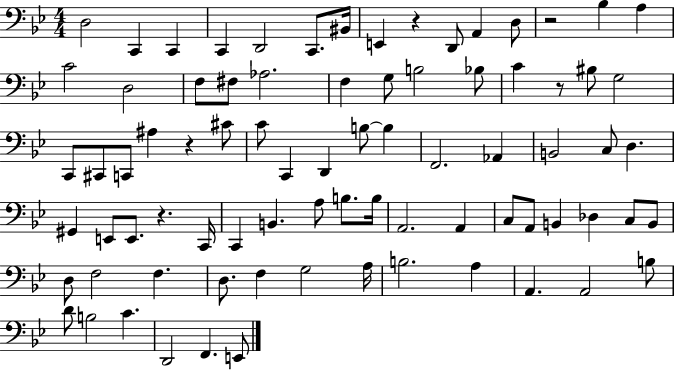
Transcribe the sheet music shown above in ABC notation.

X:1
T:
M:4/4
L:1/8
K:Bb clef=bass
D,4 C,,2 C,,2 | C,,2 D,,4 C,,3/2 ^B,,/2 | =E,,2 z2 D,, A,,2 D, | z4 B,2 A,2 |
C4 D,4 | F, ^F, _A,6 | F,2 G, =B,4 _B, | C2 z ^B, G,4 |
C,, ^C,, =C,, ^A,2 z2 ^C | C C,,2 D,,2 =B,- =B,2 | F,,6 _A,,2 | =B,,4 C, D,3 |
^G,,2 =E,, =E,,3/2 z3 C,,/2 | C,,2 =B,,3 A, =B,3/2 =B,/2 | A,,6 A,,2 | C, A,, =B,,2 _D,2 C, =B,, |
D, F,4 F,3 | D,3/2 F,2 G,4 A,/2 | =B,6 A,2 | A,,3 A,,4 =B, |
D =B,4 C3 | D,,4 F,,3 =E,, |]